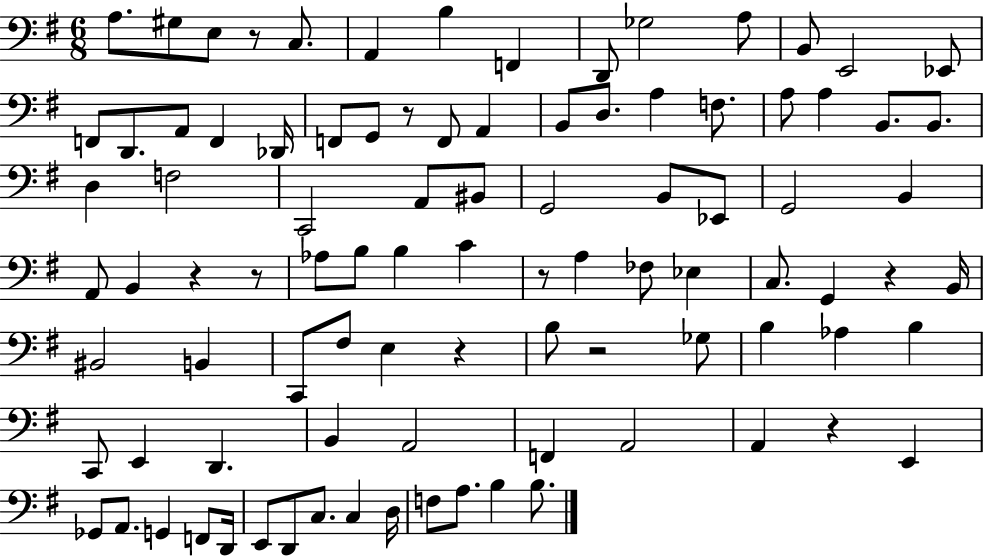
A3/e. G#3/e E3/e R/e C3/e. A2/q B3/q F2/q D2/e Gb3/h A3/e B2/e E2/h Eb2/e F2/e D2/e. A2/e F2/q Db2/s F2/e G2/e R/e F2/e A2/q B2/e D3/e. A3/q F3/e. A3/e A3/q B2/e. B2/e. D3/q F3/h C2/h A2/e B#2/e G2/h B2/e Eb2/e G2/h B2/q A2/e B2/q R/q R/e Ab3/e B3/e B3/q C4/q R/e A3/q Fb3/e Eb3/q C3/e. G2/q R/q B2/s B#2/h B2/q C2/e F#3/e E3/q R/q B3/e R/h Gb3/e B3/q Ab3/q B3/q C2/e E2/q D2/q. B2/q A2/h F2/q A2/h A2/q R/q E2/q Gb2/e A2/e. G2/q F2/e D2/s E2/e D2/e C3/e. C3/q D3/s F3/e A3/e. B3/q B3/e.